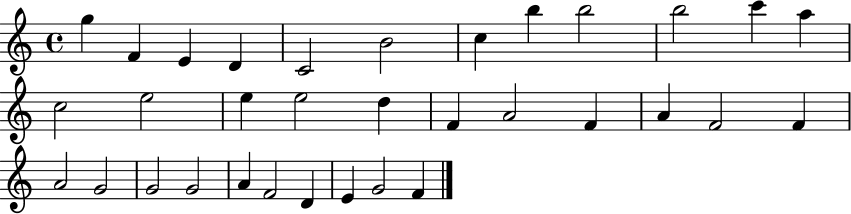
G5/q F4/q E4/q D4/q C4/h B4/h C5/q B5/q B5/h B5/h C6/q A5/q C5/h E5/h E5/q E5/h D5/q F4/q A4/h F4/q A4/q F4/h F4/q A4/h G4/h G4/h G4/h A4/q F4/h D4/q E4/q G4/h F4/q